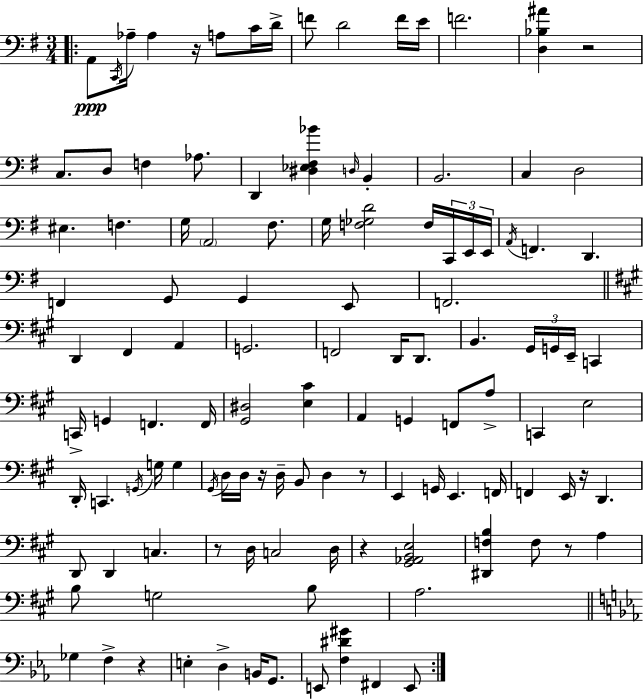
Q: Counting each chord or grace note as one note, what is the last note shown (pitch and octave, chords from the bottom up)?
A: E2